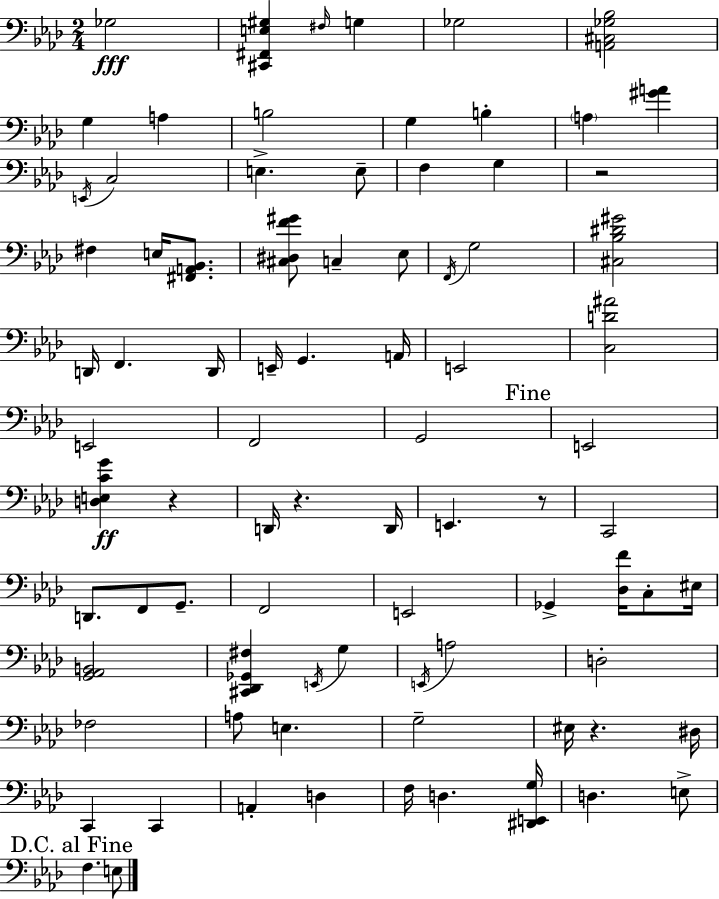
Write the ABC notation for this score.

X:1
T:
M:2/4
L:1/8
K:Ab clef=bass
!fff!_G,4 | [^C,,^F,,=E,^G,]2 {^F,/2} =G,2 | _G,4 | [=A,,^C,_G,B,]4 |
G,2 =A,2 | =B,4 | G,2 .=B,2 | =A,2 [^G=A]2 |
{/=E,,/2} C,4 | !accent!=E,3 !tenuto!=E, | F,2 G,2 | z4 |
^F,2 =E,/2 [^F,,=A,,B,,]3/2 | [^C,^D,F^G] !tenuto!=C,2 E, | {/F,,/2} G,4 | [^C,B,^D^G]4 |
=D,,/2 F,,3 =D,,/2 | !tenuto!=E,,/2 G,,3 =A,,/2 | =E,,4 | [C,=D^A]4 |
=E,,4 | F,,4 | G,,4 "^Fine"| =E,,4 |
!ff![=D,=E,CG]2 z2 | =D,,/2 z3 =D,,/2 | =E,,3 z | C,,4 |
=D,,3/2 F,, !tenuto!G,,3/2 | F,,4 | =E,,4 | !accent!_G,,2 [D,F]/2 .C, ^E,/2 |
[G,,A,,=B,,]4 | [^C,,D,,_G,,^F,]2 {/=E,,/2} =G,2 | {/=E,,/2} =A,4 | .=D,4 |
_F,4 | =A, =E,3 | !tenuto!G,4 | ^E,/2 z3 ^D,/2 |
C,,2 C,,2 | .=A,,2 =D,2 | F,/2 =D,3 [^D,,=E,,G,]/2 | =D,3 !accent!=E, |
F,3 =E, "^D.C. al Fine"|]